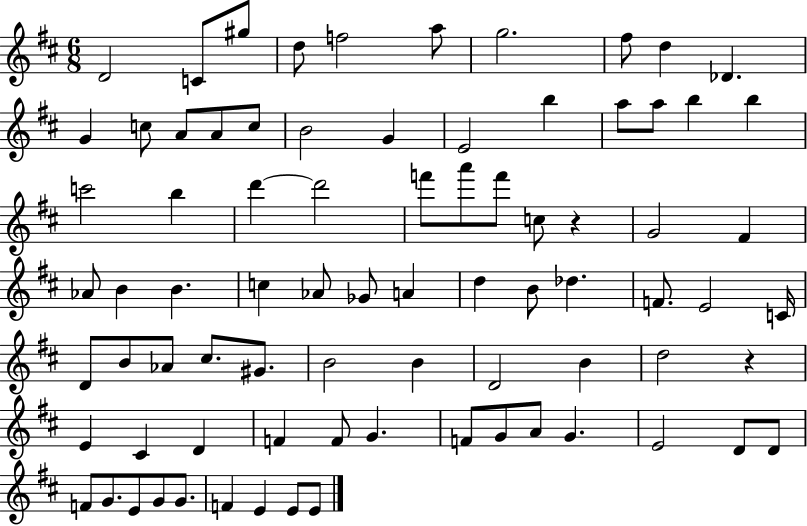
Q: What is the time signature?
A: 6/8